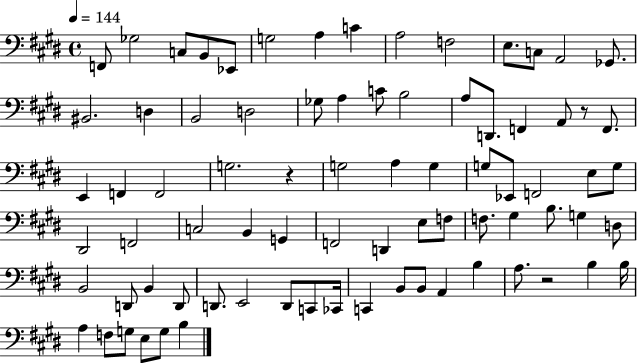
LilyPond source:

{
  \clef bass
  \time 4/4
  \defaultTimeSignature
  \key e \major
  \tempo 4 = 144
  f,8 ges2 c8 b,8 ees,8 | g2 a4 c'4 | a2 f2 | e8. c8 a,2 ges,8. | \break bis,2. d4 | b,2 d2 | ges8 a4 c'8 b2 | a8 d,8. f,4 a,8 r8 f,8. | \break e,4 f,4 f,2 | g2. r4 | g2 a4 g4 | g8 ees,8 f,2 e8 g8 | \break dis,2 f,2 | c2 b,4 g,4 | f,2 d,4 e8 f8 | f8. gis4 b8. g4 d8 | \break b,2 d,8 b,4 d,8 | d,8. e,2 d,8 c,8 ces,16 | c,4 b,8 b,8 a,4 b4 | a8. r2 b4 b16 | \break a4 f8 g8 e8 g8 b4 | \bar "|."
}